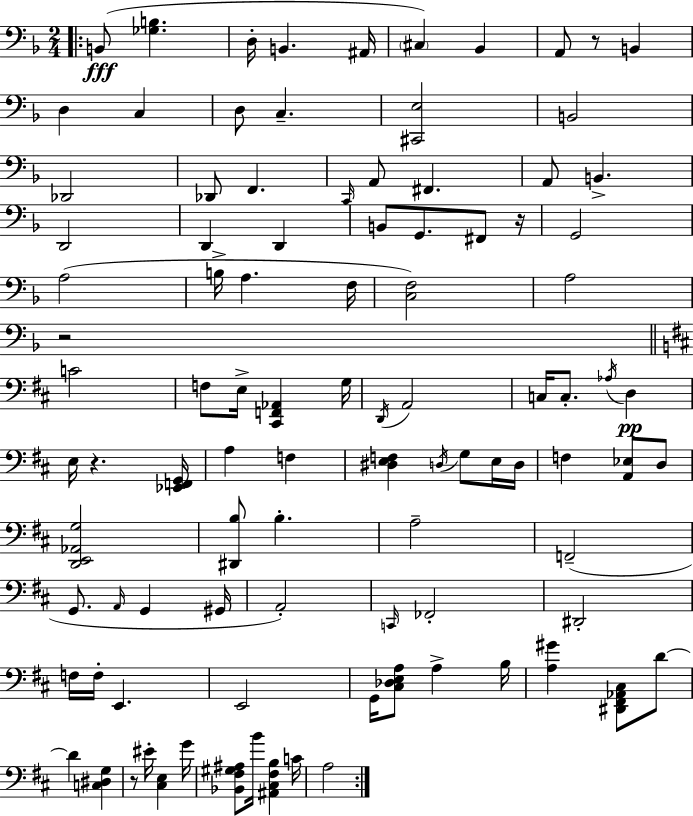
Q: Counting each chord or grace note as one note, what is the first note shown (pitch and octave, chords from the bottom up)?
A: B2